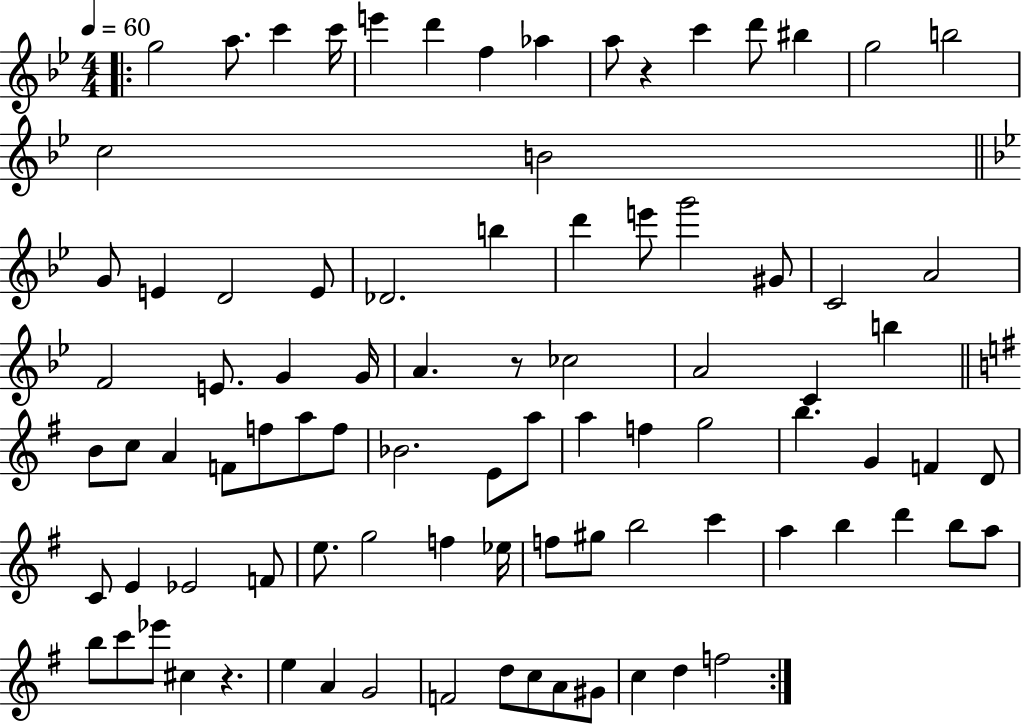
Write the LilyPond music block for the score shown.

{
  \clef treble
  \numericTimeSignature
  \time 4/4
  \key bes \major
  \tempo 4 = 60
  \repeat volta 2 { \bar ".|:" g''2 a''8. c'''4 c'''16 | e'''4 d'''4 f''4 aes''4 | a''8 r4 c'''4 d'''8 bis''4 | g''2 b''2 | \break c''2 b'2 | \bar "||" \break \key bes \major g'8 e'4 d'2 e'8 | des'2. b''4 | d'''4 e'''8 g'''2 gis'8 | c'2 a'2 | \break f'2 e'8. g'4 g'16 | a'4. r8 ces''2 | a'2 c'4 b''4 | \bar "||" \break \key g \major b'8 c''8 a'4 f'8 f''8 a''8 f''8 | bes'2. e'8 a''8 | a''4 f''4 g''2 | b''4. g'4 f'4 d'8 | \break c'8 e'4 ees'2 f'8 | e''8. g''2 f''4 ees''16 | f''8 gis''8 b''2 c'''4 | a''4 b''4 d'''4 b''8 a''8 | \break b''8 c'''8 ees'''8 cis''4 r4. | e''4 a'4 g'2 | f'2 d''8 c''8 a'8 gis'8 | c''4 d''4 f''2 | \break }
}